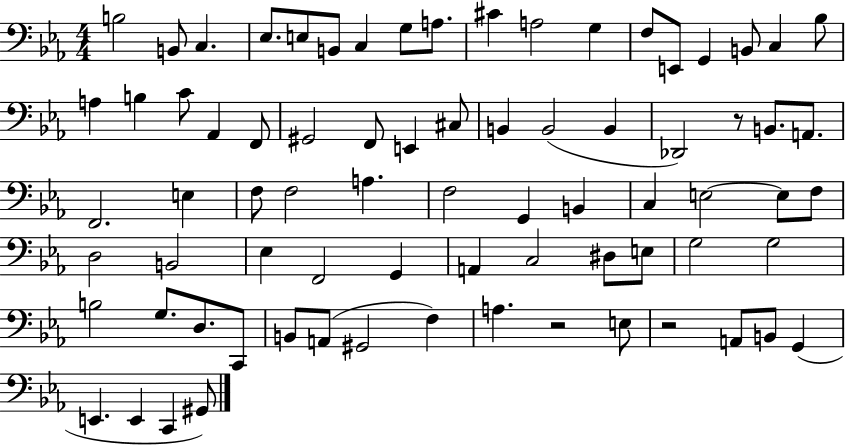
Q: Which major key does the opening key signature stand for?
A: Eb major